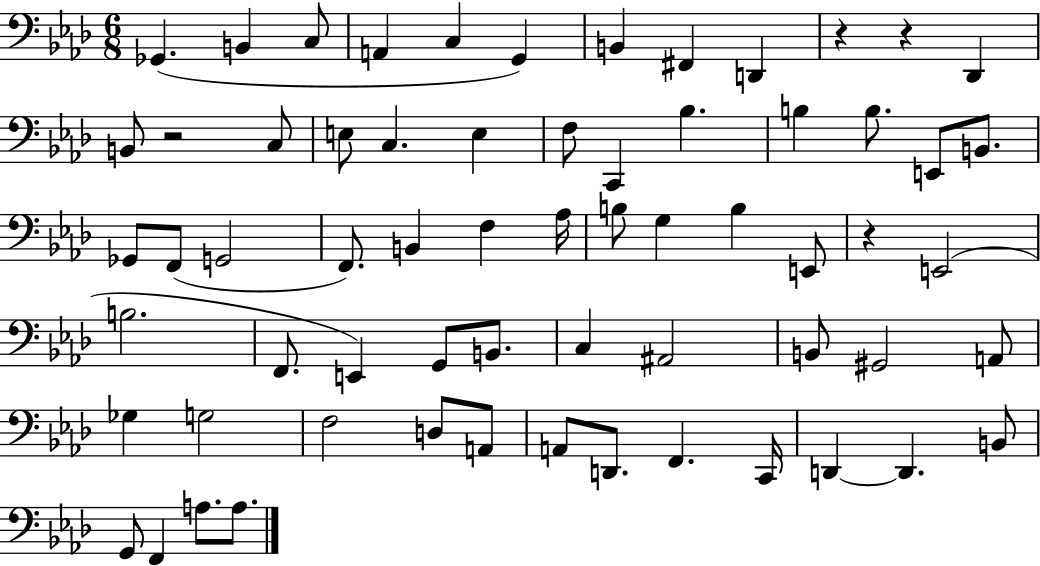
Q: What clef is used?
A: bass